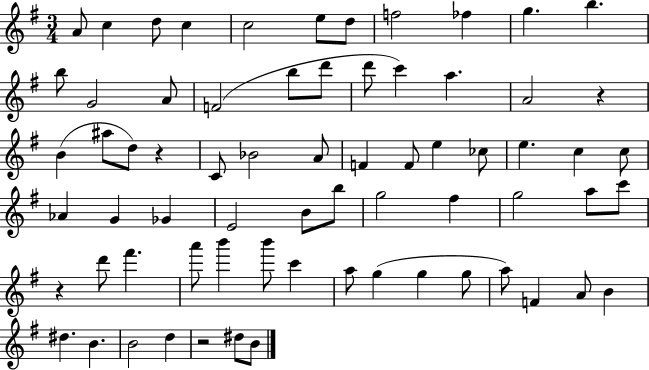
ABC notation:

X:1
T:
M:3/4
L:1/8
K:G
A c2 d c2 | c4 e d | =f4 _f2 | g3 b3 |
b G4 A | (=F4 b d' | d' c'2) a3 | A4 z2 |
(B2 ^a d) z2 | C _B4 A | =F2 =F e2 _c | e3 c2 c |
_A2 G2 _G2 | E4 B b | g4 f2 | g4 a c' |
z2 d' f'3 | a' b'2 b' c'2 | a (g2 g2 g | a) =F2 A B2 |
^d3 B3 | B4 d2 | z4 ^d B |]